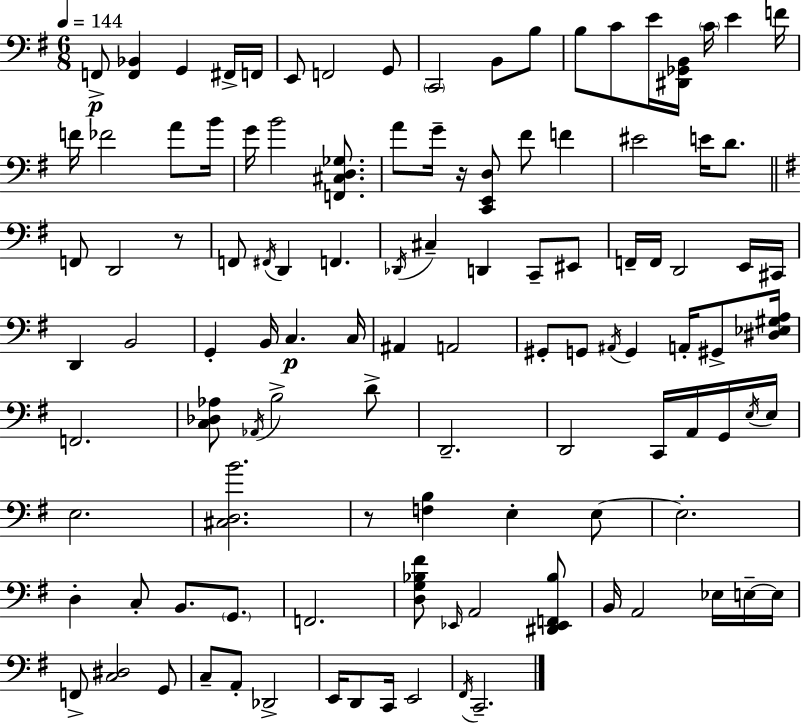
F2/e [F2,Bb2]/q G2/q F#2/s F2/s E2/e F2/h G2/e C2/h B2/e B3/e B3/e C4/e E4/s [D#2,Gb2,B2]/s C4/s E4/q F4/s F4/s Fb4/h A4/e B4/s G4/s B4/h [F2,C#3,D3,Gb3]/e. A4/e G4/s R/s [C2,E2,D3]/e F#4/e F4/q E#4/h E4/s D4/e. F2/e D2/h R/e F2/e {F#2/s} D2/q F2/q. {Db2/s} C#3/q D2/q C2/e E#2/e F2/s F2/s D2/h E2/s C#2/s D2/q B2/h G2/q B2/s C3/q. C3/s A#2/q A2/h G#2/e G2/e {A#2/s} G2/q A2/s G#2/e [D#3,Eb3,G#3,A3]/s F2/h. [C3,Db3,Ab3]/e {Ab2/s} B3/h D4/e D2/h. D2/h C2/s A2/s G2/s {E3/s} E3/s E3/h. [C#3,D3,B4]/h. R/e [F3,B3]/q E3/q E3/e E3/h. D3/q C3/e B2/e. G2/e. F2/h. [D3,G3,Bb3,F#4]/e {Eb2/s} A2/h [D#2,Eb2,F2,Bb3]/e B2/s A2/h Eb3/s E3/s E3/s F2/e [C3,D#3]/h G2/e C3/e A2/e Db2/h E2/s D2/e C2/s E2/h {F#2/s} C2/h.